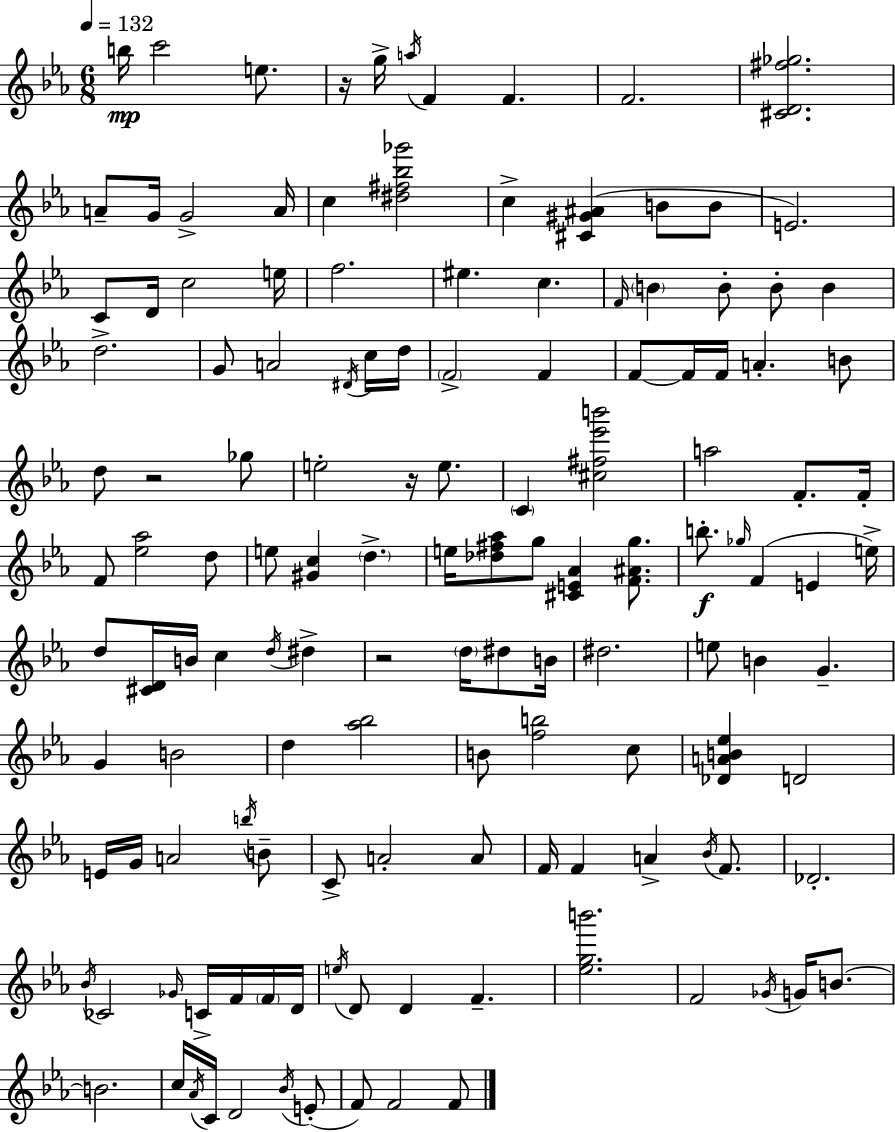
B5/s C6/h E5/e. R/s G5/s {A5/s} F4/q F4/q. F4/h. [C#4,D4,F#5,Gb5]/h. A4/e G4/s G4/h A4/s C5/q [D#5,F#5,Bb5,Gb6]/h C5/q [C#4,G#4,A#4]/q B4/e B4/e E4/h. C4/e D4/s C5/h E5/s F5/h. E#5/q. C5/q. {F4/s} B4/q B4/e B4/e B4/q D5/h. G4/e A4/h {D#4/s} C5/s D5/s F4/h F4/q F4/e F4/s F4/s A4/q. B4/e D5/e R/h Gb5/e E5/h R/s E5/e. C4/q [C#5,F#5,Eb6,B6]/h A5/h F4/e. F4/s F4/e [Eb5,Ab5]/h D5/e E5/e [G#4,C5]/q D5/q. E5/s [Db5,F#5,Ab5]/e G5/e [C#4,E4,Ab4]/q [F4,A#4,G5]/e. B5/e. {Gb5/s} F4/q E4/q E5/s D5/e [C#4,D4]/s B4/s C5/q {D5/s} D#5/q R/h D5/s D#5/e B4/s D#5/h. E5/e B4/q G4/q. G4/q B4/h D5/q [Ab5,Bb5]/h B4/e [F5,B5]/h C5/e [Db4,A4,B4,Eb5]/q D4/h E4/s G4/s A4/h {B5/s} B4/e C4/e A4/h A4/e F4/s F4/q A4/q {Bb4/s} F4/e. Db4/h. {Bb4/s} Cb4/h {Gb4/s} C4/s F4/s F4/s D4/s {E5/s} D4/e D4/q F4/q. [Eb5,G5,B6]/h. F4/h {Gb4/s} G4/s B4/e. B4/h. C5/s {Ab4/s} C4/s D4/h {Bb4/s} E4/e F4/e F4/h F4/e